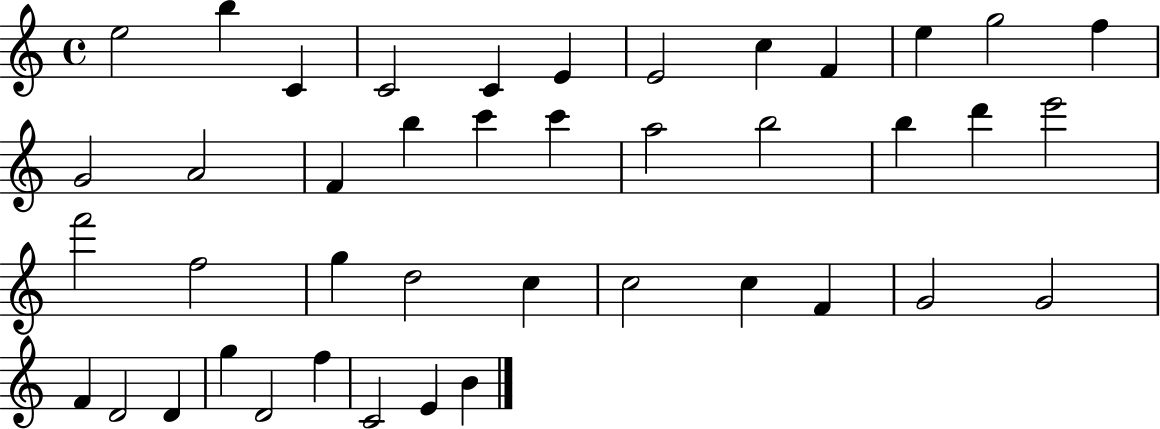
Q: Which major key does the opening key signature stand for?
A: C major